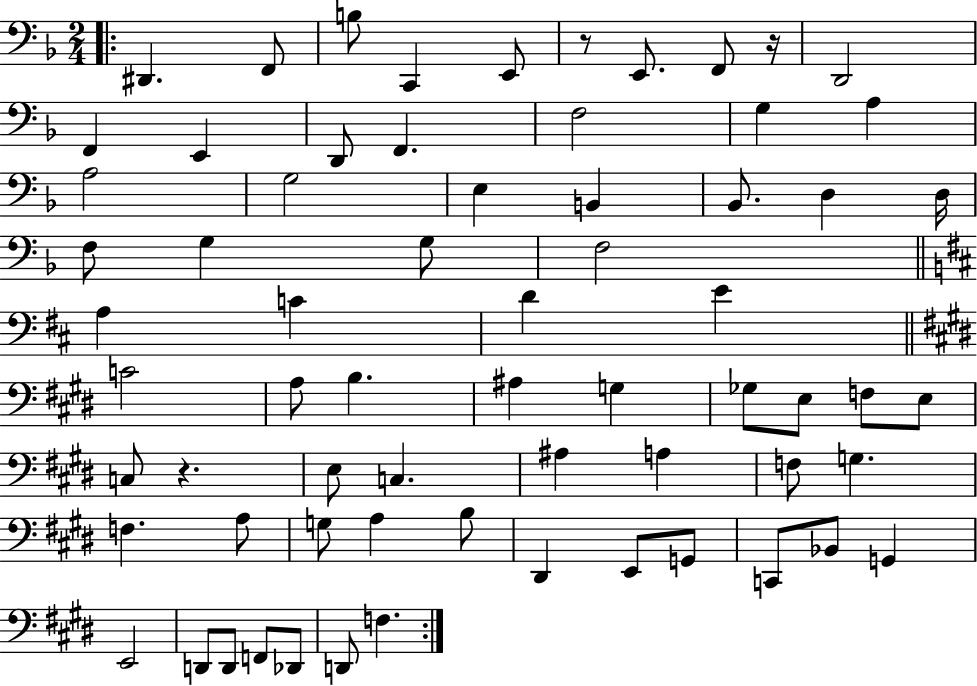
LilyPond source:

{
  \clef bass
  \numericTimeSignature
  \time 2/4
  \key f \major
  \repeat volta 2 { \bar ".|:" dis,4. f,8 | b8 c,4 e,8 | r8 e,8. f,8 r16 | d,2 | \break f,4 e,4 | d,8 f,4. | f2 | g4 a4 | \break a2 | g2 | e4 b,4 | bes,8. d4 d16 | \break f8 g4 g8 | f2 | \bar "||" \break \key d \major a4 c'4 | d'4 e'4 | \bar "||" \break \key e \major c'2 | a8 b4. | ais4 g4 | ges8 e8 f8 e8 | \break c8 r4. | e8 c4. | ais4 a4 | f8 g4. | \break f4. a8 | g8 a4 b8 | dis,4 e,8 g,8 | c,8 bes,8 g,4 | \break e,2 | d,8 d,8 f,8 des,8 | d,8 f4. | }
}